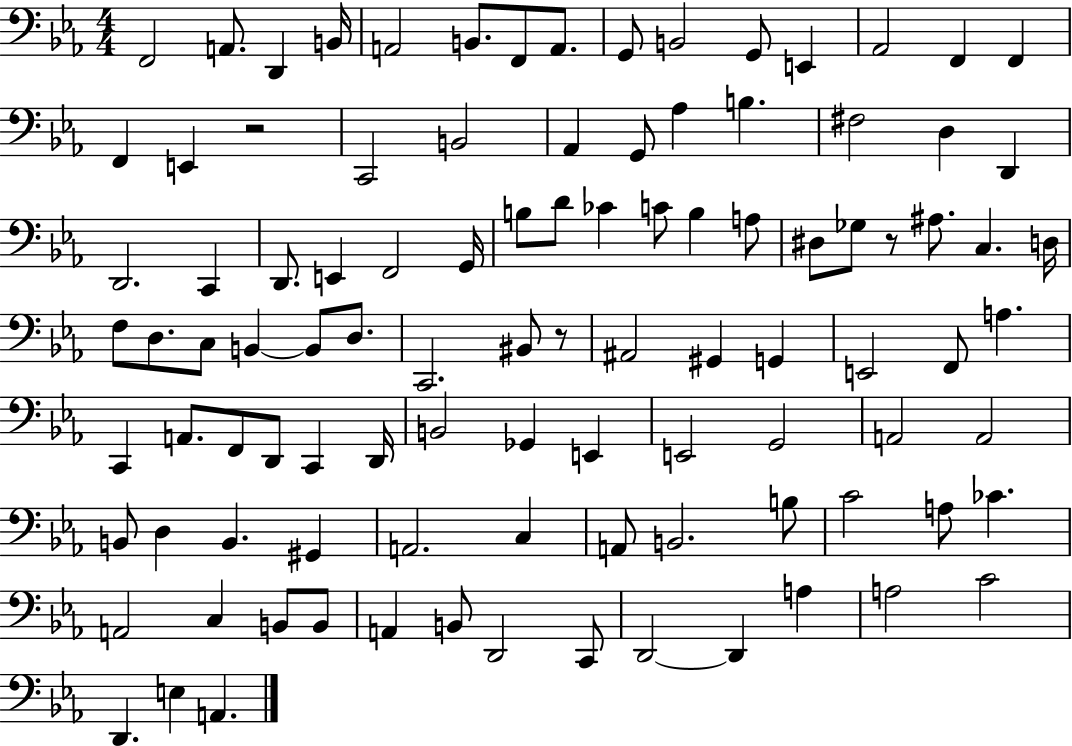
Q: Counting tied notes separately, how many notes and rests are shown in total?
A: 101